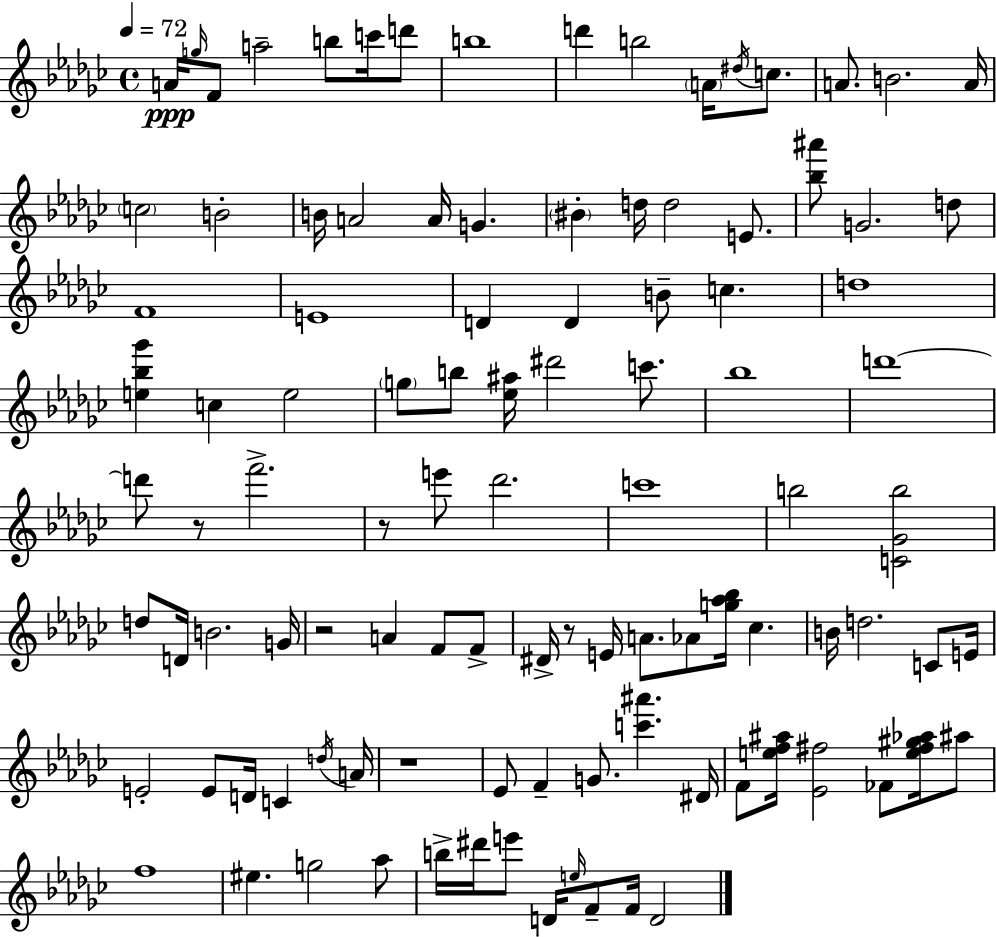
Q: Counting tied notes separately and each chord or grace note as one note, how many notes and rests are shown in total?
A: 104